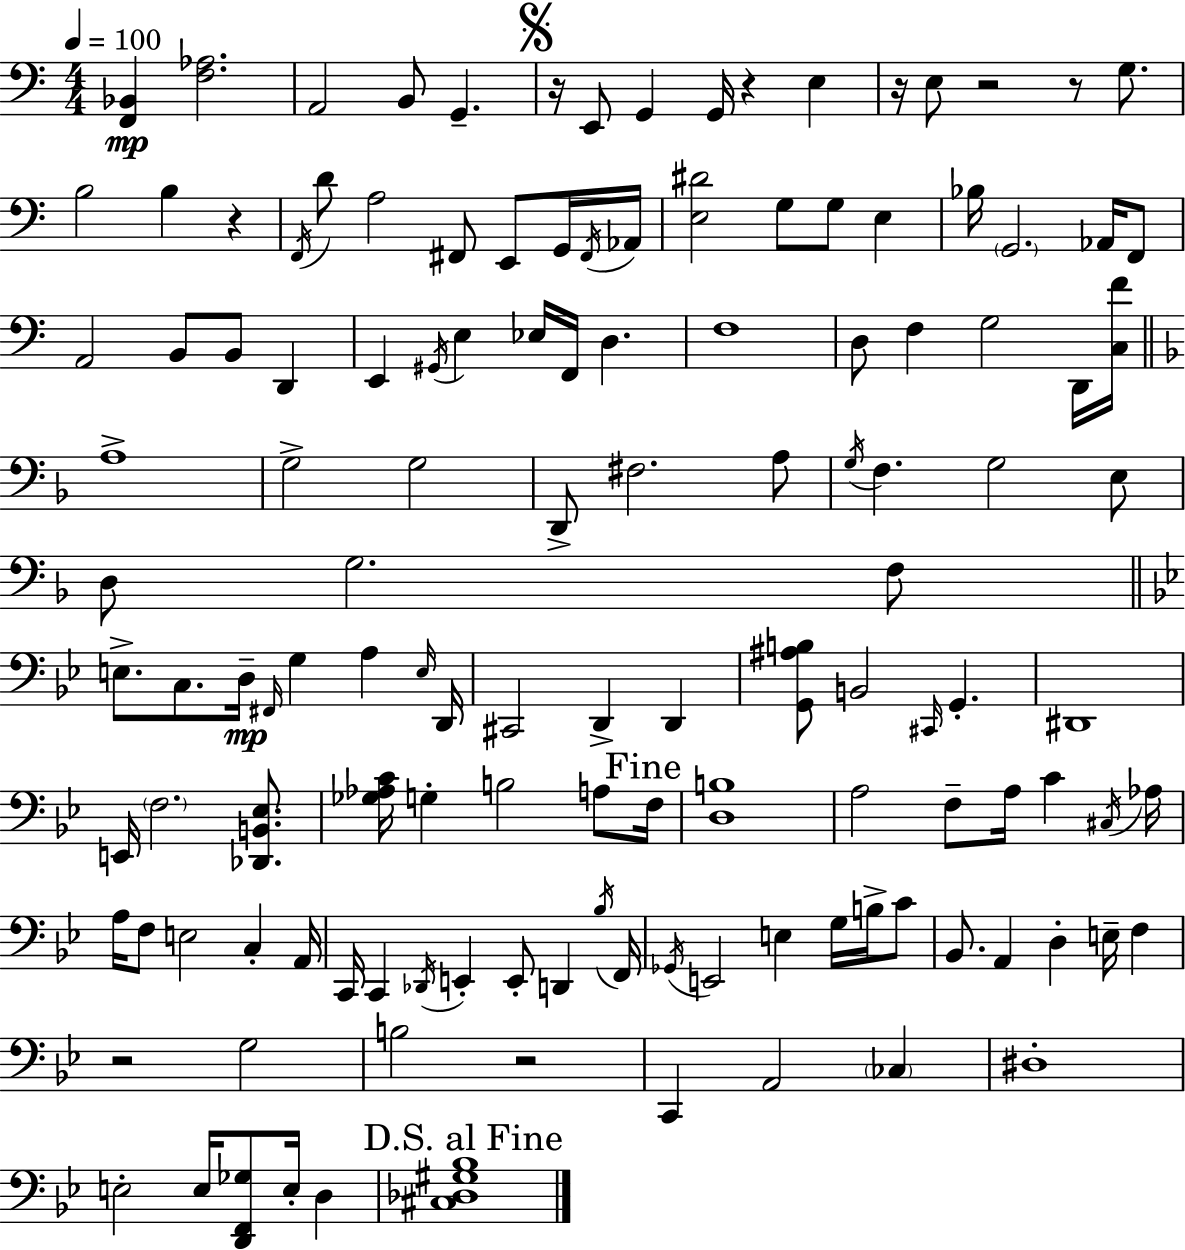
[F2,Bb2]/q [F3,Ab3]/h. A2/h B2/e G2/q. R/s E2/e G2/q G2/s R/q E3/q R/s E3/e R/h R/e G3/e. B3/h B3/q R/q {F2/s} D4/e A3/h F#2/e E2/e G2/s {F#2/s} Ab2/s [E3,D#4]/h G3/e G3/e E3/q Bb3/s G2/h. Ab2/s F2/e A2/h B2/e B2/e D2/q E2/q {G#2/s} E3/q Eb3/s F2/s D3/q. F3/w D3/e F3/q G3/h D2/s [C3,F4]/s A3/w G3/h G3/h D2/e F#3/h. A3/e {G3/s} F3/q. G3/h E3/e D3/e G3/h. F3/e E3/e. C3/e. D3/s {F#2/s} G3/q A3/q {E3/s} D2/s C#2/h D2/q D2/q [G2,A#3,B3]/e B2/h {C#2/s} G2/q. D#2/w E2/s F3/h. [Db2,B2,Eb3]/e. [Gb3,Ab3,C4]/s G3/q B3/h A3/e F3/s [D3,B3]/w A3/h F3/e A3/s C4/q {C#3/s} Ab3/s A3/s F3/e E3/h C3/q A2/s C2/s C2/q {Db2/s} E2/q E2/e D2/q {Bb3/s} F2/s {Gb2/s} E2/h E3/q G3/s B3/s C4/e Bb2/e. A2/q D3/q E3/s F3/q R/h G3/h B3/h R/h C2/q A2/h Cb3/q D#3/w E3/h E3/s [D2,F2,Gb3]/e E3/s D3/q [C#3,Db3,G#3,Bb3]/w